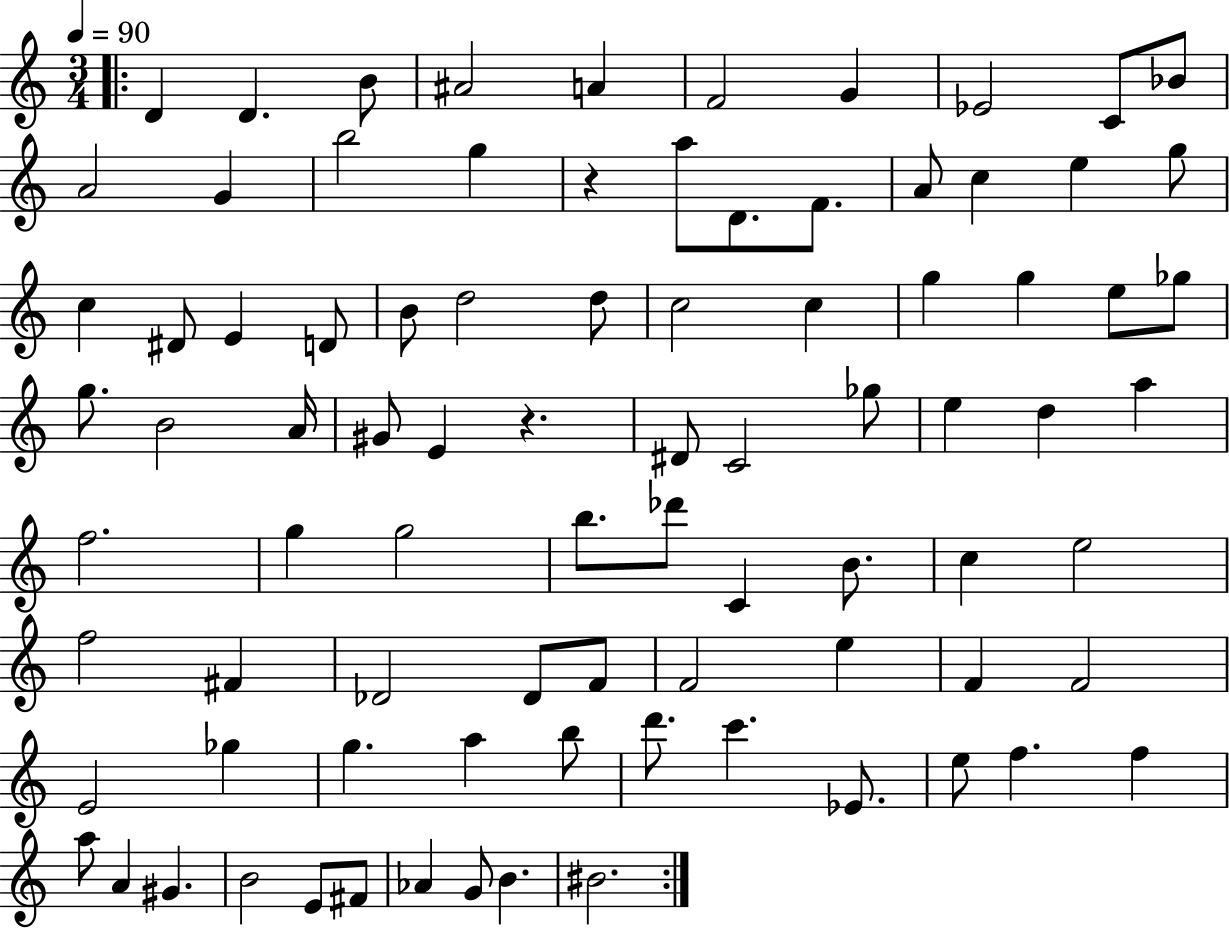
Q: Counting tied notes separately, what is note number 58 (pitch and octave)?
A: Db4